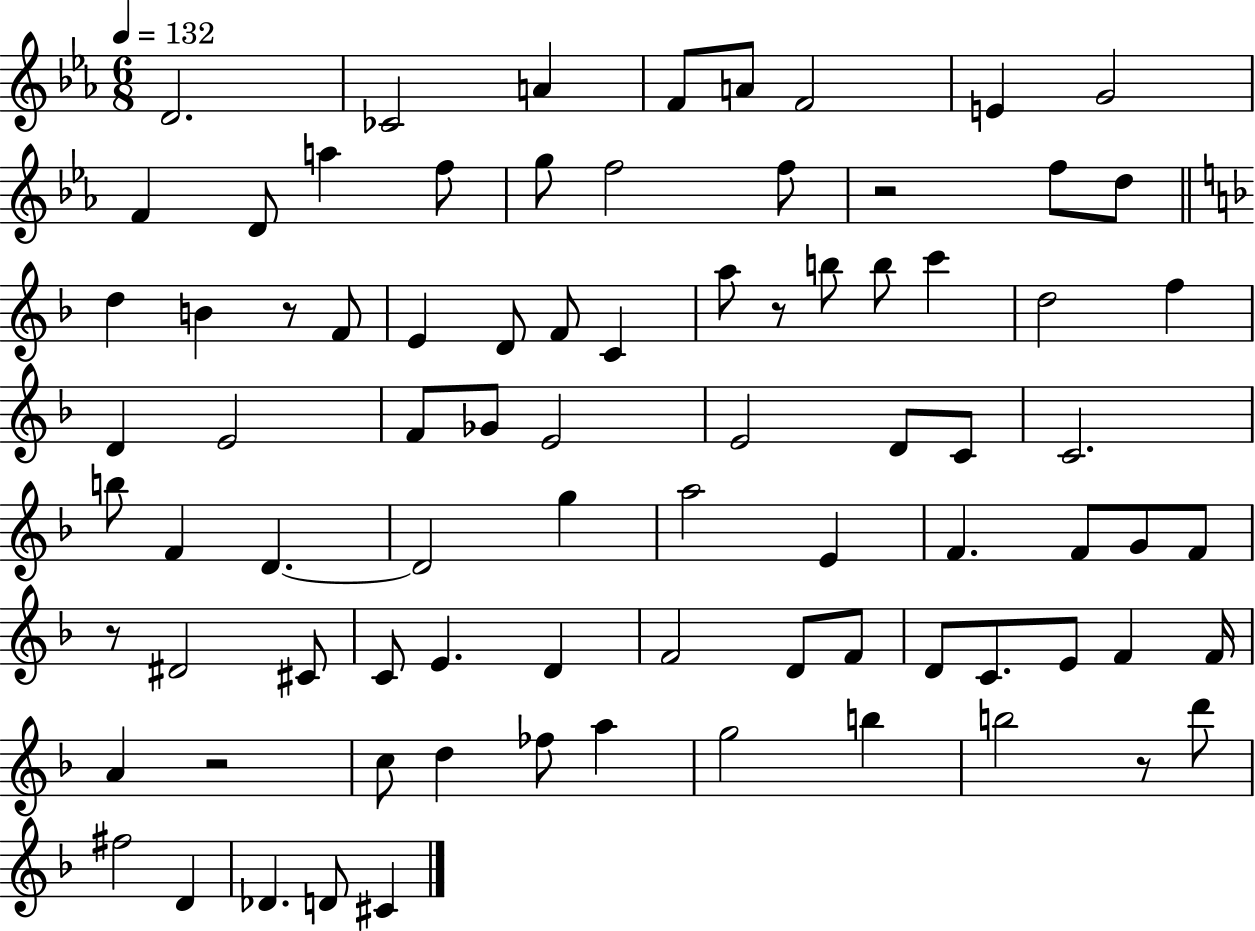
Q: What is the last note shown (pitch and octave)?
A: C#4